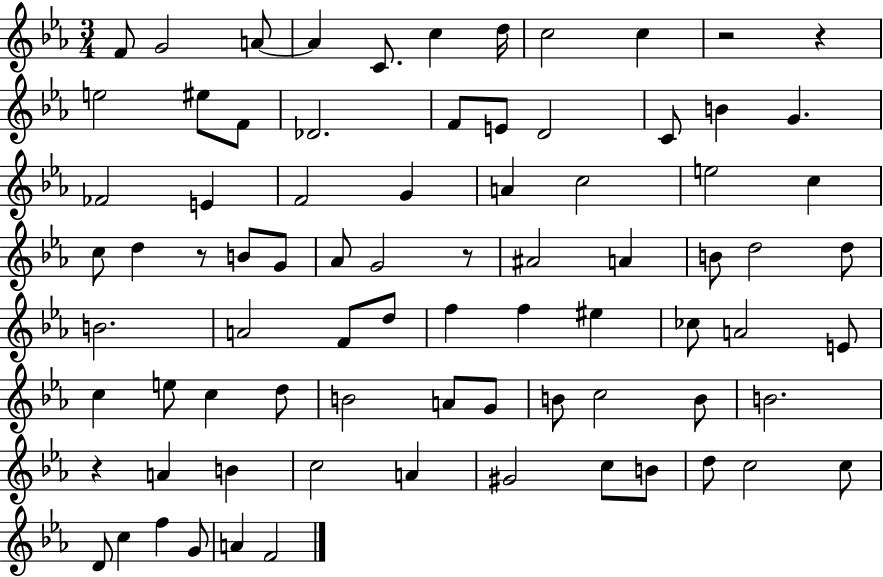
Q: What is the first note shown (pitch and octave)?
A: F4